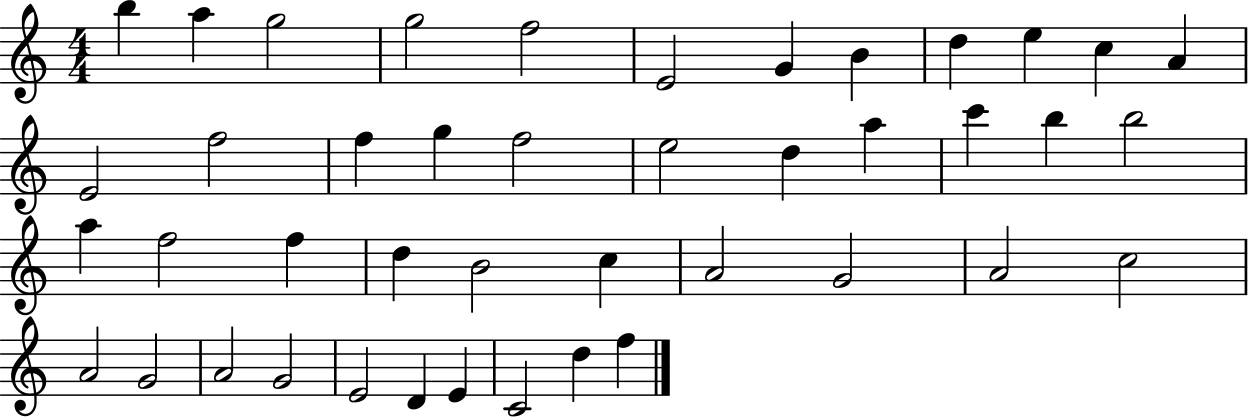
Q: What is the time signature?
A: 4/4